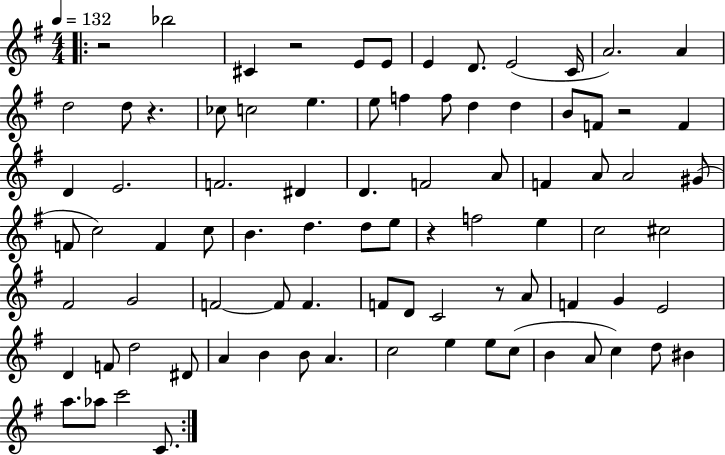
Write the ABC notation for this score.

X:1
T:
M:4/4
L:1/8
Q:1/4=132
K:G
|: z4 _b4 | ^C2 z4 E E | E2 D3/2 (E4 C/2 | A6) A2 |
d4 d z3 | _c =c4 e3 | e =f2 =f d2 d2 | B =F z4 =F2 |
D2 E6 | =F6 ^D2 | D3 =F4 A | =F2 A A4 (^G |
=F c4) =F2 c | B3 d3 d e | z2 =f4 e2 | c4 ^c4 |
F4 G4 | =F4- =F =F3 | =F D C4 z A | =F2 G2 E4 |
D2 =F d4 ^D | A2 B2 B A3 | c4 e2 e (c | B2 A c2) d ^B2 |
a3/2 _a c'4 C3/2 :|